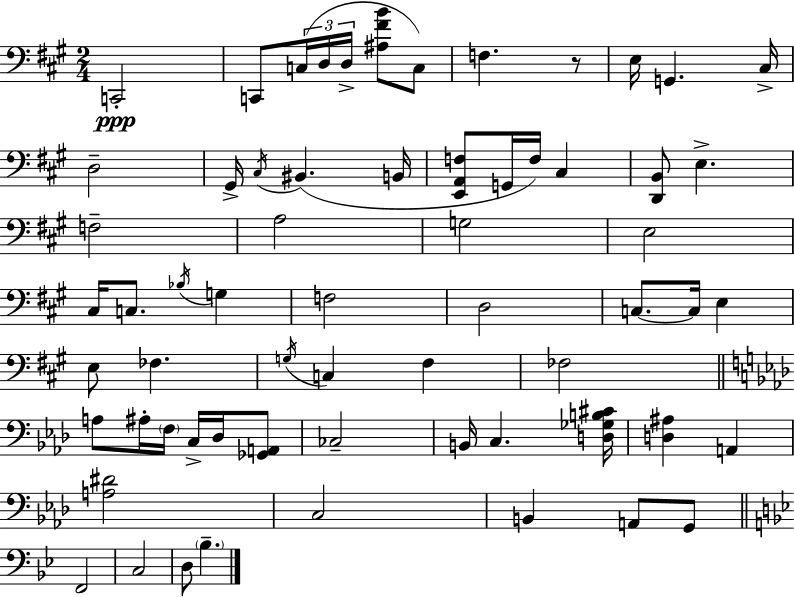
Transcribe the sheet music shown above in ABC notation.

X:1
T:
M:2/4
L:1/8
K:A clef=bass
!ppp!.=C,,4 | =C,, (3(=C,/2 D,/2 !accent!D,/2 [^A,FB] =C,) | =F,3 z | E,/2 =G,,3 !accent!C,/2 |
!tenuto!D,4 | !accent!G,,/2 {/C,/2} (^B,,3 =B,,/2 | [E,,A,,=F,] =G,,/2 =F,/2) C,2 | [D,,B,,] !accent!E,3 |
!tenuto!=F,4 | A,4 | =G,4 | E,4 |
C,/2 =C,3/2 {/_B,/2} =G,2 | =F,4 | D,4 | =C,3/2- =C,/2 E,2 |
E, _F,3 | {/=G,/2} =C,2 F,2 | _F,4 ||
K:Fm clef=bass
=A, .^A,/2 F,/2 !accent!C,/2 D,/2 [_G,,=A,,] | !tenuto!_C,4 | =B,,/2 C,3 [=D,_G,=B,^C]/2 | [=D,^A,]2 =A,,2 |
[=A,^D]4 | C,4 | =B,,2 =A,, G,, ||
K:Bb clef=bass
F,,4 | C,4 | D, !tenuto!B,3 |]